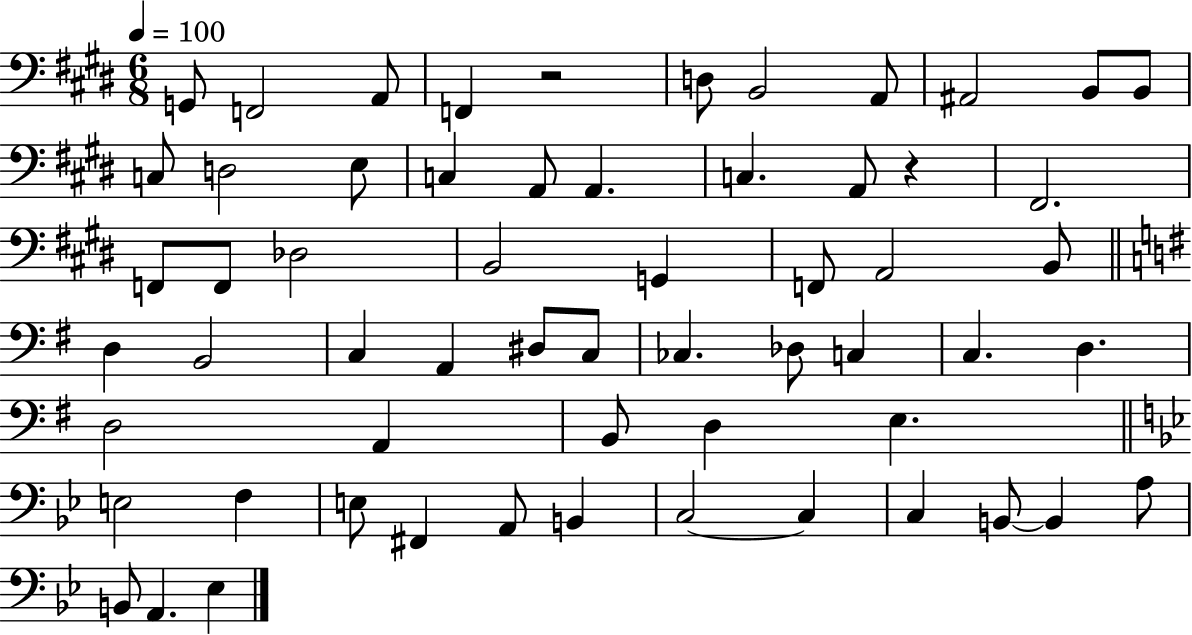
X:1
T:
M:6/8
L:1/8
Q:1/4=100
K:E clef=bass
=G,, =F,,4 A,, | =F,,2 z4 | =D, B,,4 A,, | ^A,,4 B,, B,, |
=C, =D,4 E, | =C,2 A,, A,,3 | =C,3 A,, z2 | F,,6 |
=F,, =F,, _D,4 | B,,4 =G,,2 | =F,, A,,4 B,, ||
K:G clef=bass
D,2 B,,4 | C,2 A,,2 ^D, C, | _C,3 _D, =C,2 | C,3 D,3 |
D,4 A,,2 | B,, D,2 E,3 ||
K:Bb clef=bass
=E,4 F,2 | =E, ^F,,2 A,, =B,,2 | C,4- C,2 | C,2 =B,,- =B,,2 A, |
=B,, A,,3 E,2 |]